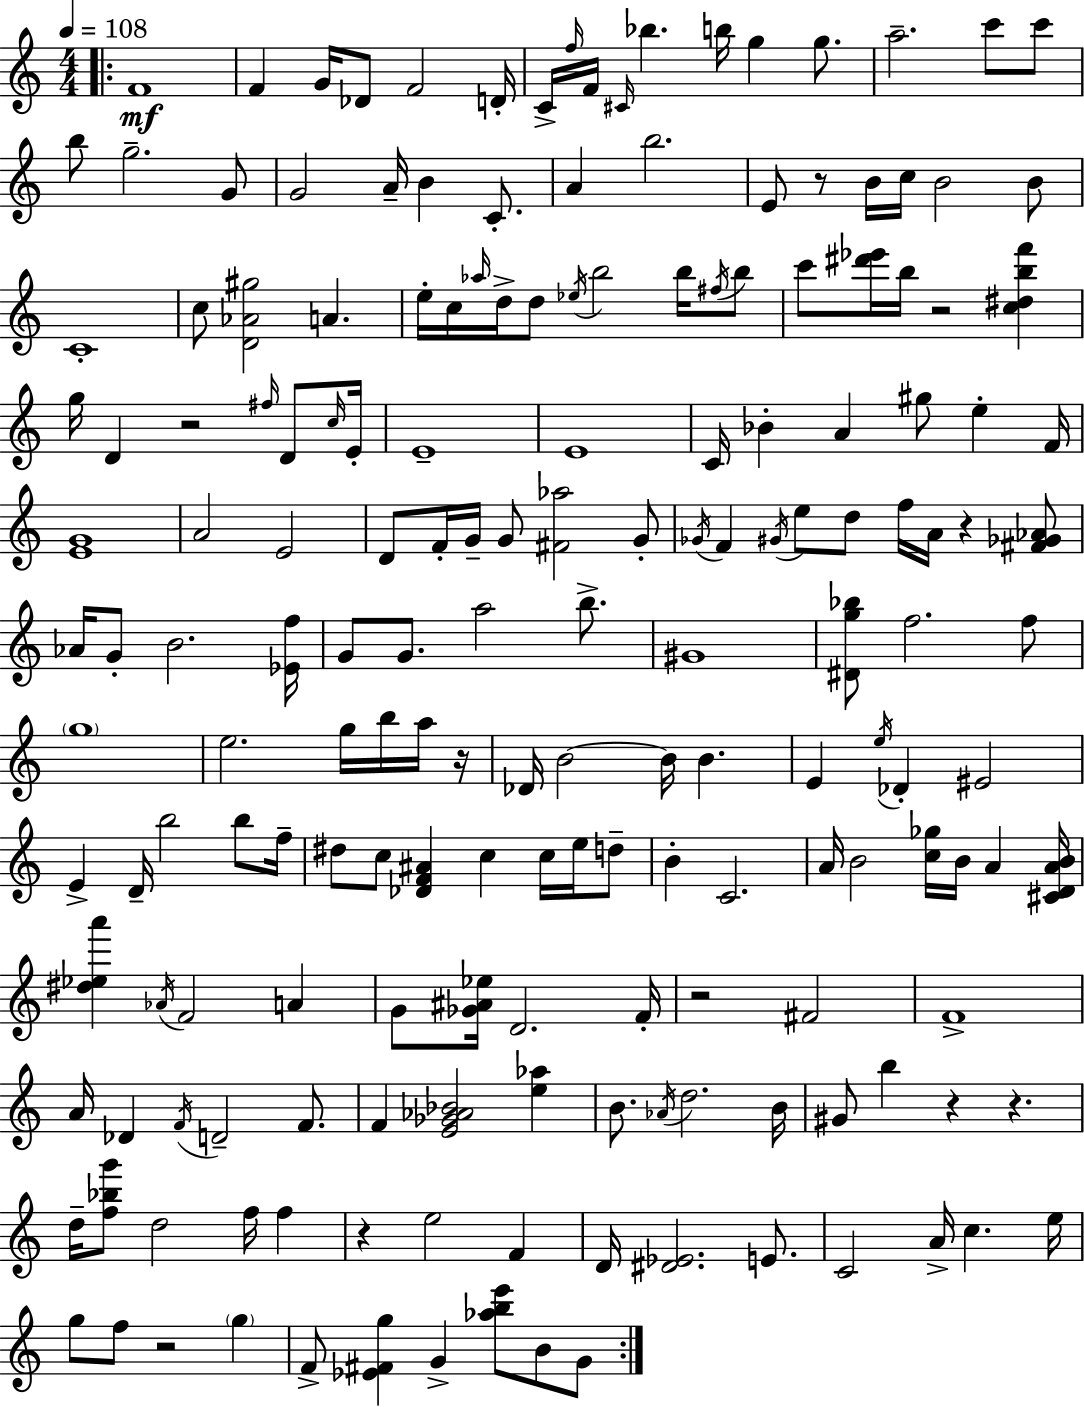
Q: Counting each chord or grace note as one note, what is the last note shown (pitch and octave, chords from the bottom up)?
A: G4